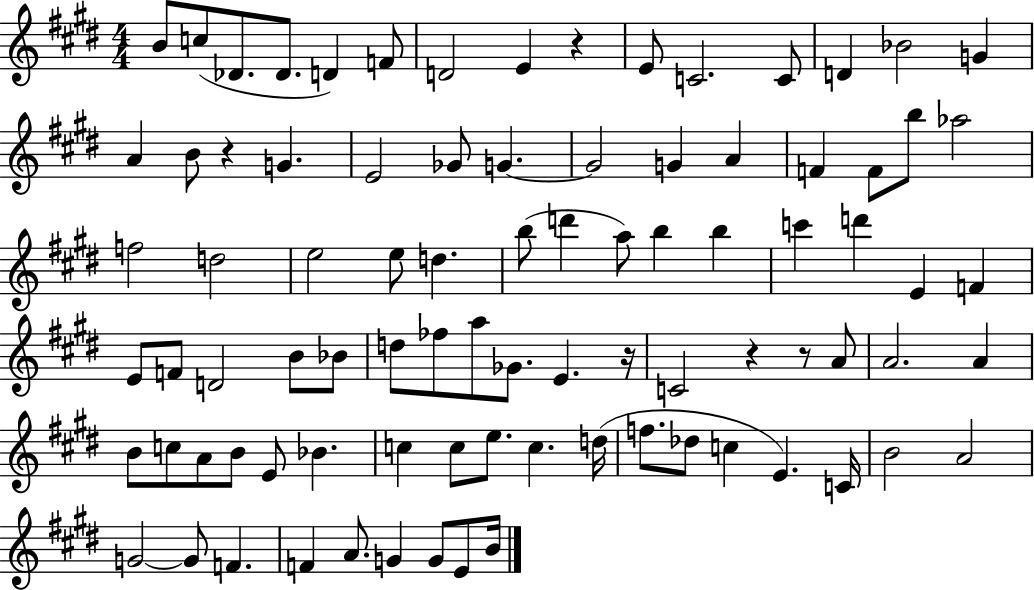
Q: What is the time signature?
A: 4/4